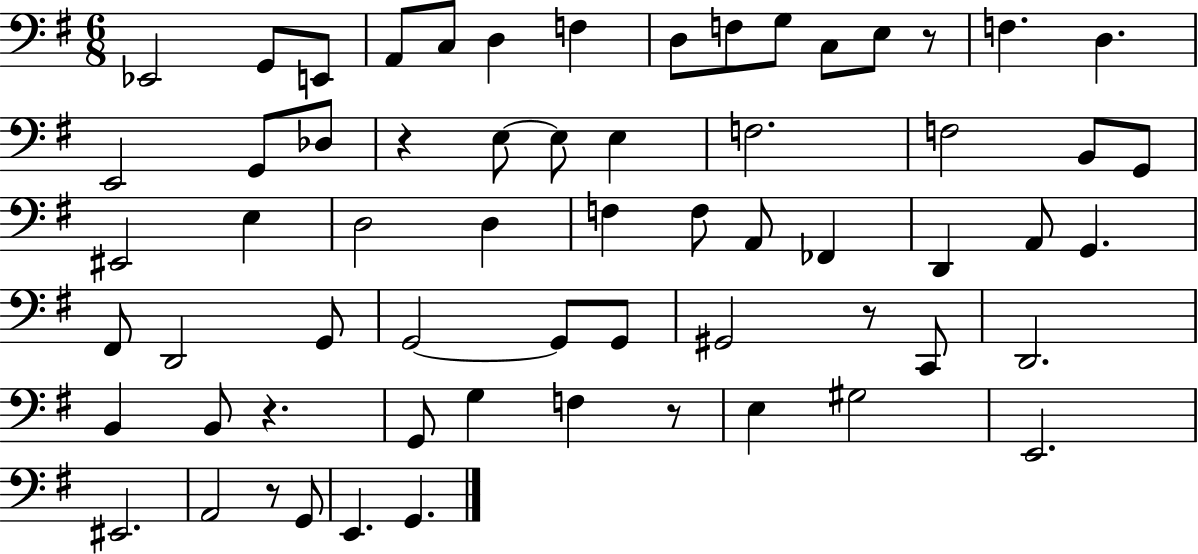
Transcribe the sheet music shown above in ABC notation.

X:1
T:
M:6/8
L:1/8
K:G clef=bass
_E,,4 G,, =E,, | A,, C, D,2 =F,2 | D, =F, G, C, E, z | =F,3 D,3 |
E,,4 G,, _D, | z2 E,- E, E,2 | =F,6 | =F,4 B,, G,, |
^E,,4 =E,2 | D,4 D,2 | =F,2 =F, A,, _F,,2 | D,,2 A,, G,,3 |
F,, D,,4 G,, | G,,4- G,, G,, | ^G,,4 z C,, | D,,6 |
B,,2 B,, z3 | G,, G,2 =F,2 z | E,2 ^G,4 | E,,6 |
^E,,6 | A,,4 z G,, | E,,3 G,,3 |]